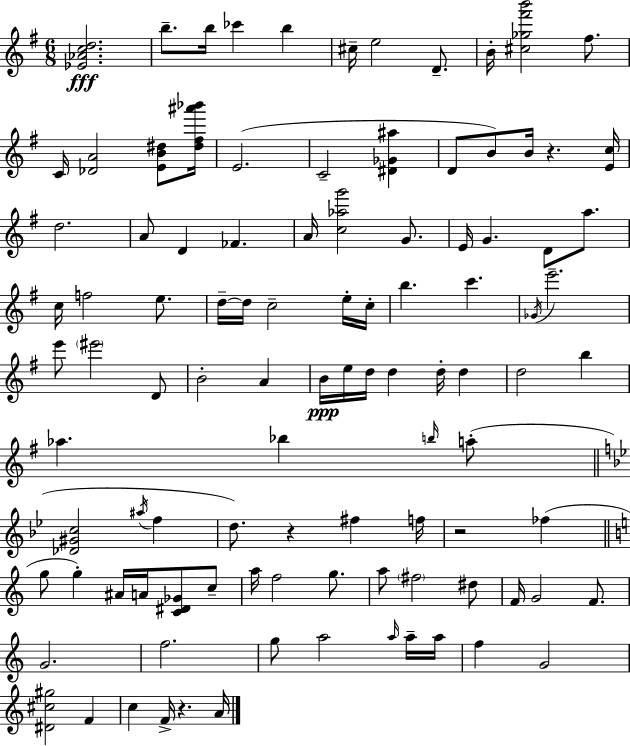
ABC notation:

X:1
T:
M:6/8
L:1/8
K:G
!fff![_E_Acd]6 | !tenuto!b3/2 b/2 _c'2 b2 | !tenuto!^c/2 e4 !tenuto!D3/2 | .B/2 [^c_gf'b']4 f3/2 |
C/2 [_DA]4 [EB^d] [^df^a'_b']/2 | (E6 | !tenuto!C4 [^D_G^a]2 | D B) B/2 z3 [Ec]/2 |
d6 | A D2 _F3 | A/2 [c_ag']4 G3/2 | E/2 G3 D a3/2 |
c/2 =f4 e3/2 | !tenuto!d/2- d/2 !tenuto!c4 .e/2 .c/2 | b3 c'3 | {/_G/2} !tenuto!e'6 |
e' ^e'4 D | .B4 A2 | !ppp!B/2 e/2 d/2 d2 .d/2 d2 | d4 b2 |
_a3 _b2 {=b/2} (.=a ||
K:Gm
[_D^Gc]4 {/^a/2} f2 | d3/2) z2 ^f2 =f/2 | z4 (_f2 ||
K:Am
g .g2) ^A/2 =A/2 [C^D_G] !tenuto!c | a/2 f4 g3/2 | a ^f4 ^d | F/2 G4 F3/2 |
G6 | f6 | g a4 {a/2} !tenuto!a/2 a/2 | f2 G4 |
[^D^c^g]4 F2 | c2 !accent!F/2 z3 A/2 |]